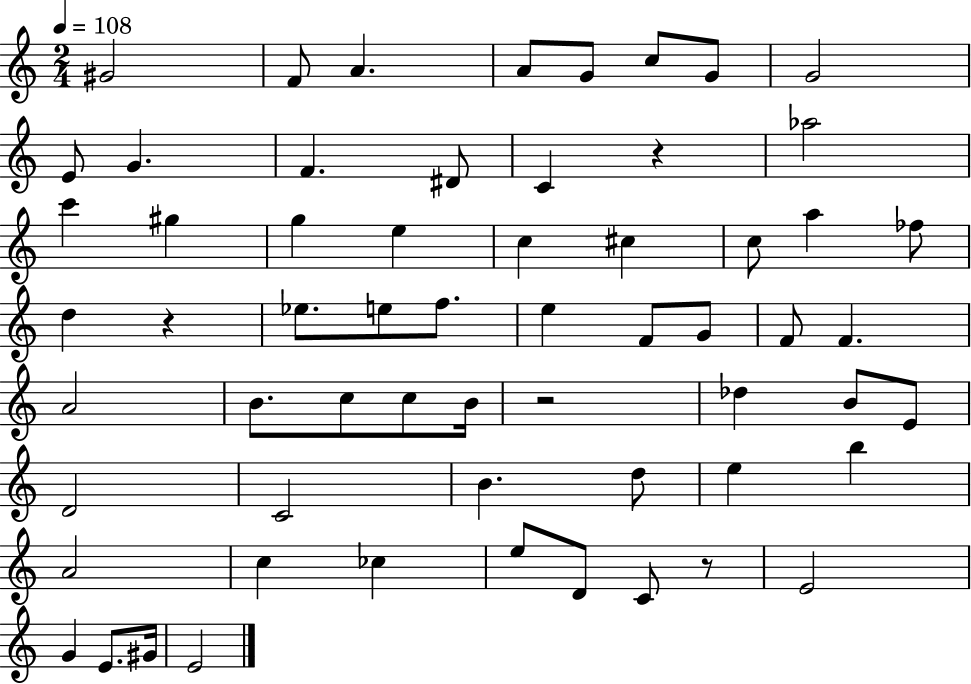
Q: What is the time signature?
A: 2/4